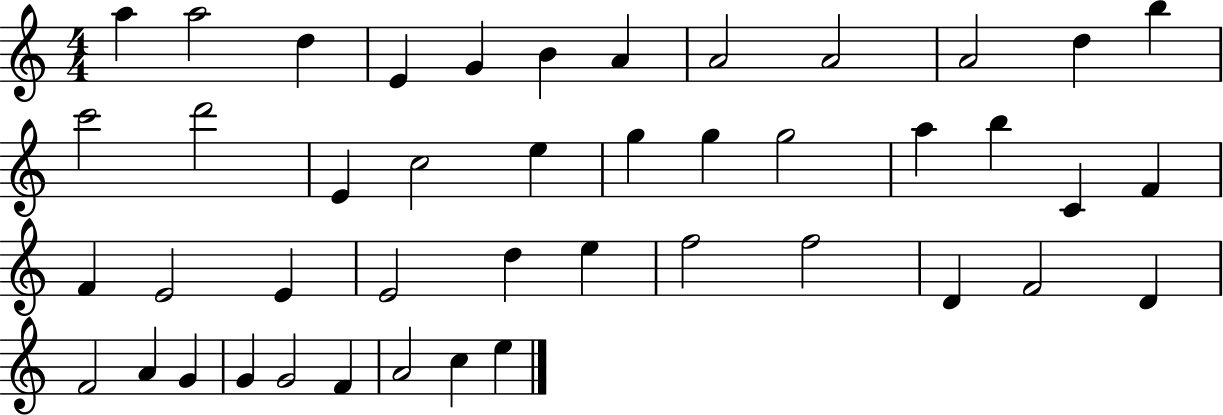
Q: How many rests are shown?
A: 0